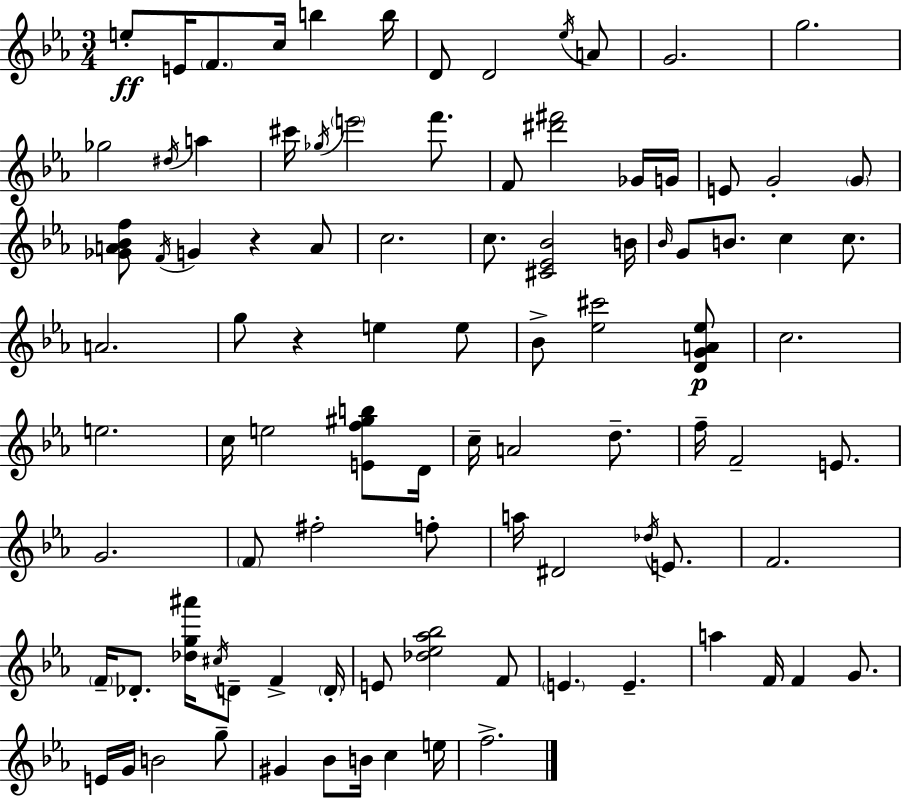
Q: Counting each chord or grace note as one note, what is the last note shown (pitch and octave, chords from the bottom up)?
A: F5